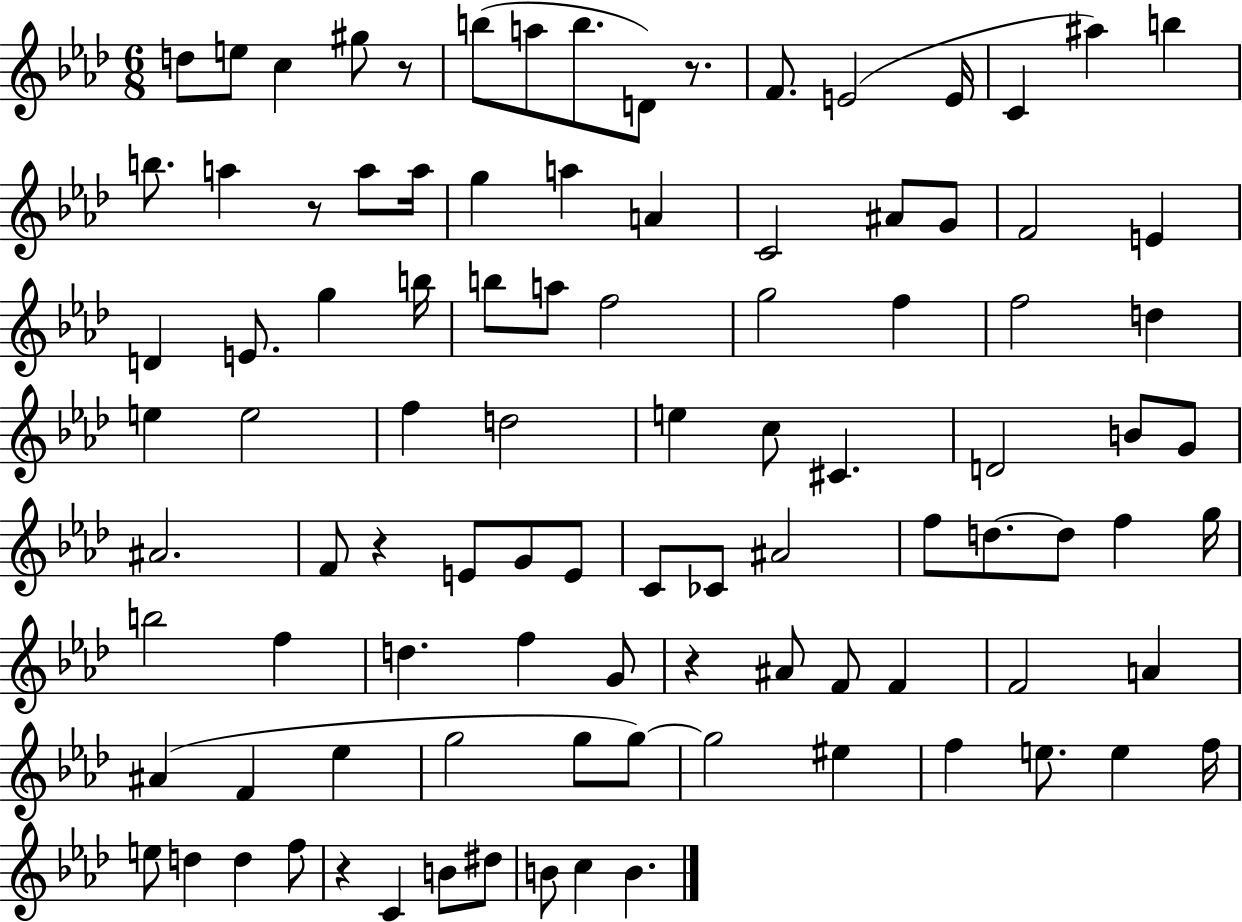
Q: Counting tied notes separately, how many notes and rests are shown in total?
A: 98